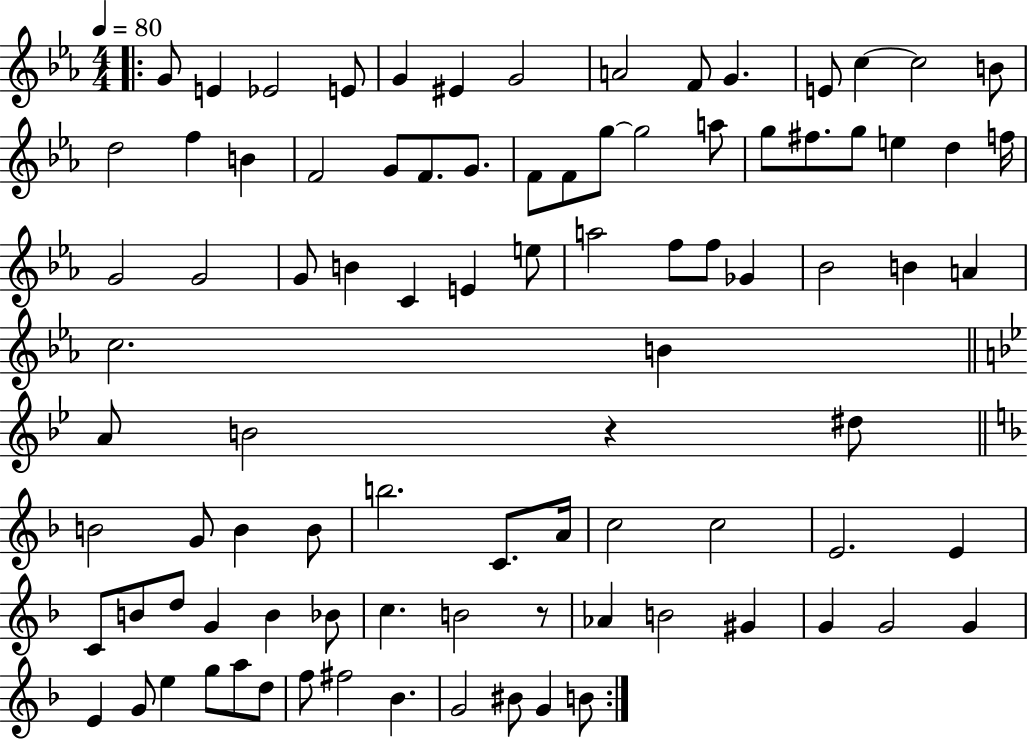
X:1
T:
M:4/4
L:1/8
Q:1/4=80
K:Eb
|: G =E2 _E4 =E | G2 ^E2 G4 | =A4 F G3 | =E c2- c4 =B |
d4 f2 =B2 | F4 G F3/2 G3/2 | F F g- g4 =a | g ^f3/2 g =e2 d2 =f/2 |
G4 G4 | G =B2 C2 =E2 =e | =a4 f f _G2 | B4 =B2 =A2 |
c6 =B2 ||
K:Bb
A =B4 z2 ^d ||
K:F
=B4 G =B2 =B | =b6 C3/2 A/2 | c4 c4 | E6 E2 |
C =B d G2 =B2 _B | c3 =B4 z | _A2 =B4 ^G2 | G2 G4 G2 |
E2 G e2 g a d | f ^f4 B3 | G4 ^B G2 =B :|